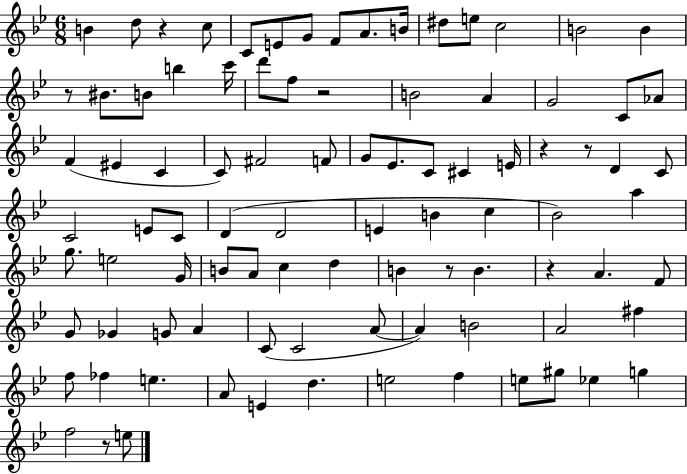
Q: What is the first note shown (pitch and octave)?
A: B4